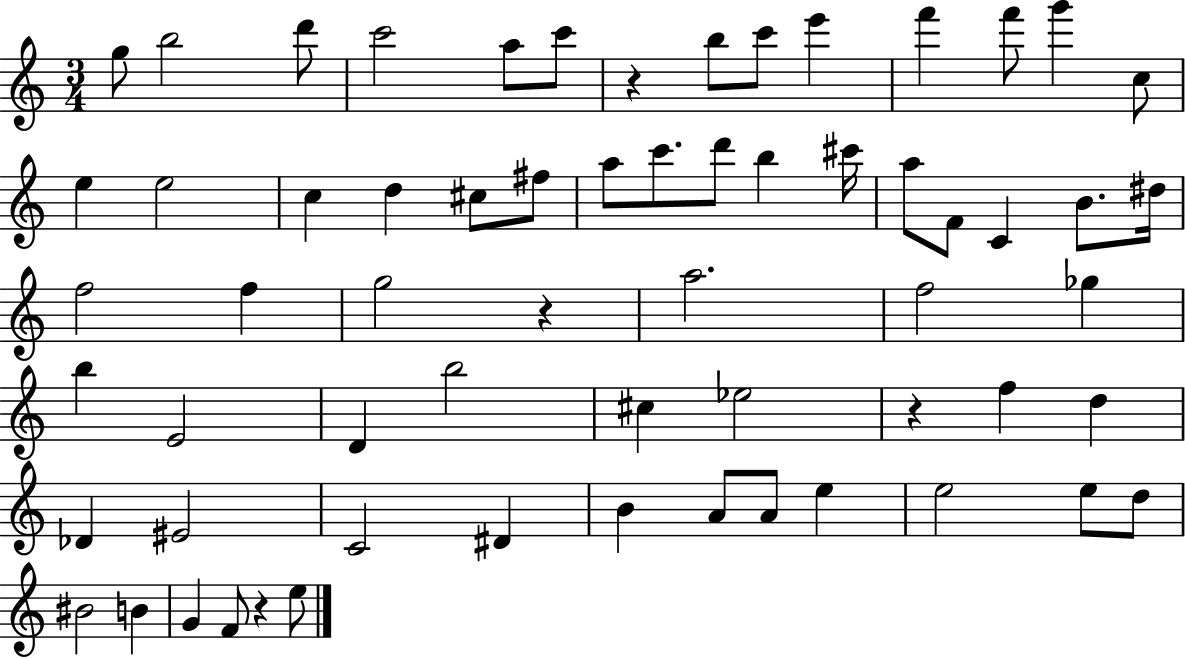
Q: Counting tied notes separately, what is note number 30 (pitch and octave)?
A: F5